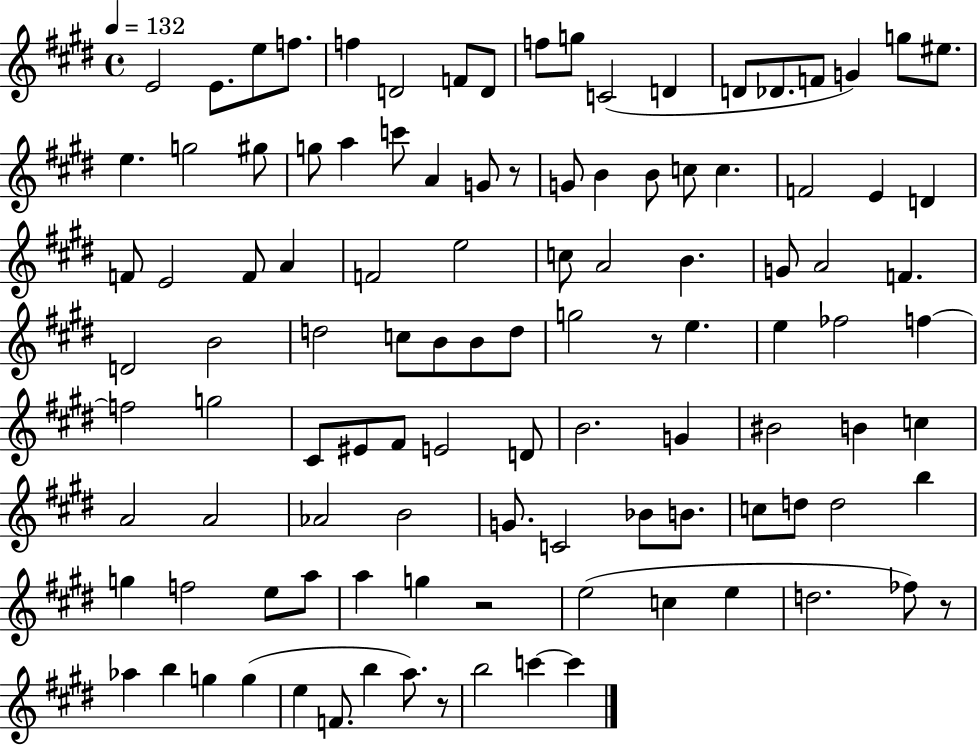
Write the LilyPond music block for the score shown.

{
  \clef treble
  \time 4/4
  \defaultTimeSignature
  \key e \major
  \tempo 4 = 132
  e'2 e'8. e''8 f''8. | f''4 d'2 f'8 d'8 | f''8 g''8 c'2( d'4 | d'8 des'8. f'8 g'4) g''8 eis''8. | \break e''4. g''2 gis''8 | g''8 a''4 c'''8 a'4 g'8 r8 | g'8 b'4 b'8 c''8 c''4. | f'2 e'4 d'4 | \break f'8 e'2 f'8 a'4 | f'2 e''2 | c''8 a'2 b'4. | g'8 a'2 f'4. | \break d'2 b'2 | d''2 c''8 b'8 b'8 d''8 | g''2 r8 e''4. | e''4 fes''2 f''4~ | \break f''2 g''2 | cis'8 eis'8 fis'8 e'2 d'8 | b'2. g'4 | bis'2 b'4 c''4 | \break a'2 a'2 | aes'2 b'2 | g'8. c'2 bes'8 b'8. | c''8 d''8 d''2 b''4 | \break g''4 f''2 e''8 a''8 | a''4 g''4 r2 | e''2( c''4 e''4 | d''2. fes''8) r8 | \break aes''4 b''4 g''4 g''4( | e''4 f'8. b''4 a''8.) r8 | b''2 c'''4~ c'''4 | \bar "|."
}